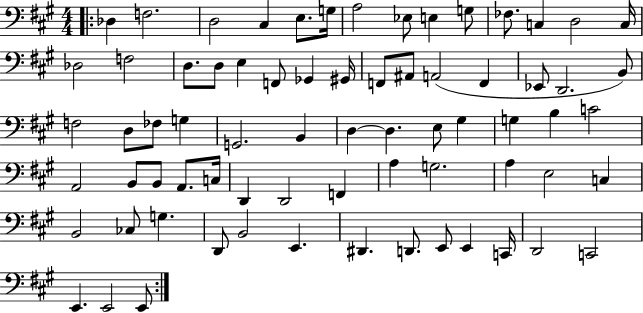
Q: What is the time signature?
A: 4/4